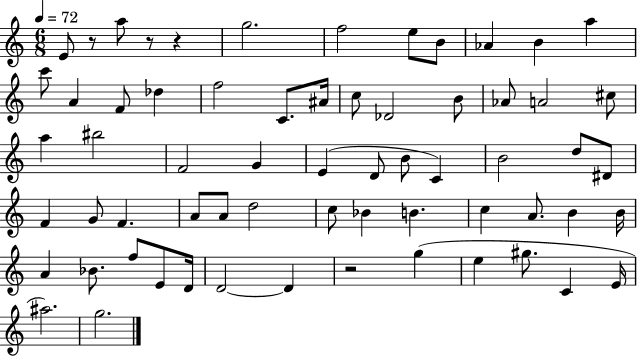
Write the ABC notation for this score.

X:1
T:
M:6/8
L:1/8
Q:1/4=72
K:C
E z a z z2 | g6 | f4 e B | _A2 B2 =a2 |
c' A2 F _d2 | f4 C3/2 ^A/2 | c _D4 B | _A =A4 ^c |
a2 ^b4 | F4 G2 | (E2 D B C2) | B4 d ^D |
F2 G F3 | A A d4 | c _B2 =B3 | c2 A3/2 B2 B/2 |
A2 _B3/2 f E D/2 | D4- D2 | z4 (g2 | e2 ^g3/2 C2 E/2 |
^a6) | g6 |]